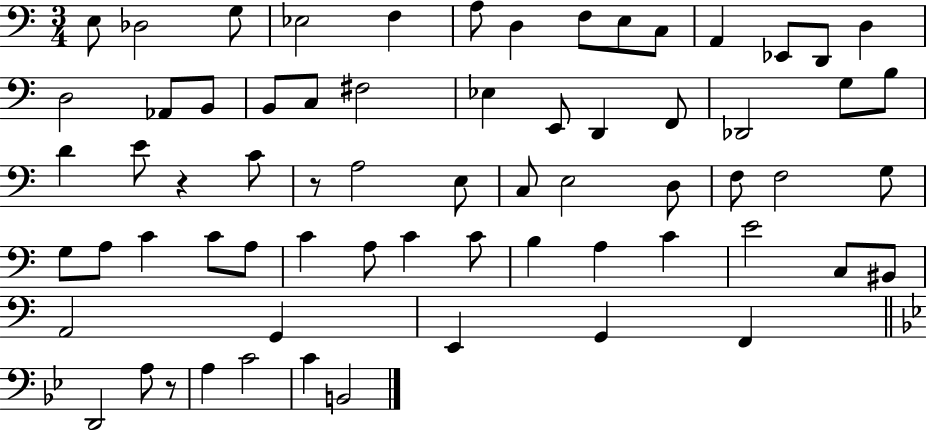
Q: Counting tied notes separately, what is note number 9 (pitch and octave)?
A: E3